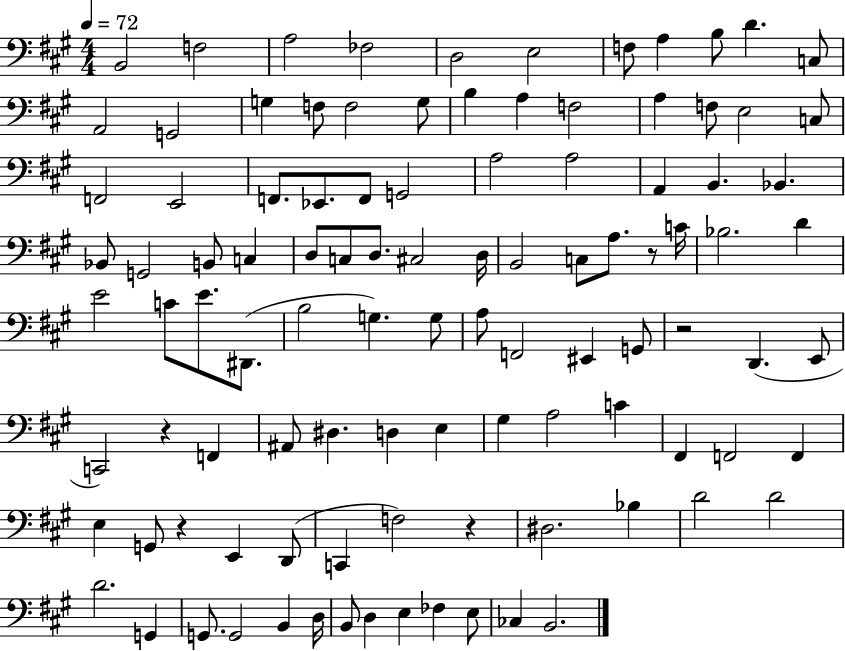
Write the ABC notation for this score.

X:1
T:
M:4/4
L:1/8
Q:1/4=72
K:A clef=bass
B,,4 =F,4 | A,4 _F,4 | D,4 E,4 | =F, A,2 B, D3 =C, |
A,,4 =G,,4 | =G,2 =F, =F,4 =G, | B,2 A,2 =F,4 | A,2 =F, E,4 =C, |
=F,,4 E,,4 | =F,,3/2 _E,,3/2 =F,, =G,,4 | A,4 A,4 | A,,2 B,,3 _B,,3 |
_B,, =G,,4 =B,, =C,2 | D, =C, D,3/2 ^C,4 D,/2 | B,,4 =C, A,3/2 z =C/2 | _B,6 D2 |
E4 =C E3/2 (^D,,3/2 | B,4 =G,3) =G, | A, =F,,4 ^E,,2 =G,, | z4 (D,,3 E,, |
=C,,4) z2 =F,,2 | ^A,, ^D,3 =D,2 E,2 | G,2 A,4 =C2 | F,,2 =F,,4 =F,,2 |
E,2 =G,, z2 E,,2 (D,, | =C,,2 =F,4) z2 | ^D,6 _B,2 | D4 D4 |
D6 =G,,2 | =G,,3/2 =G,,4 B,,2 D,/2 | B,, D,2 E,2 _F,2 E, | _C,2 B,,6 |]